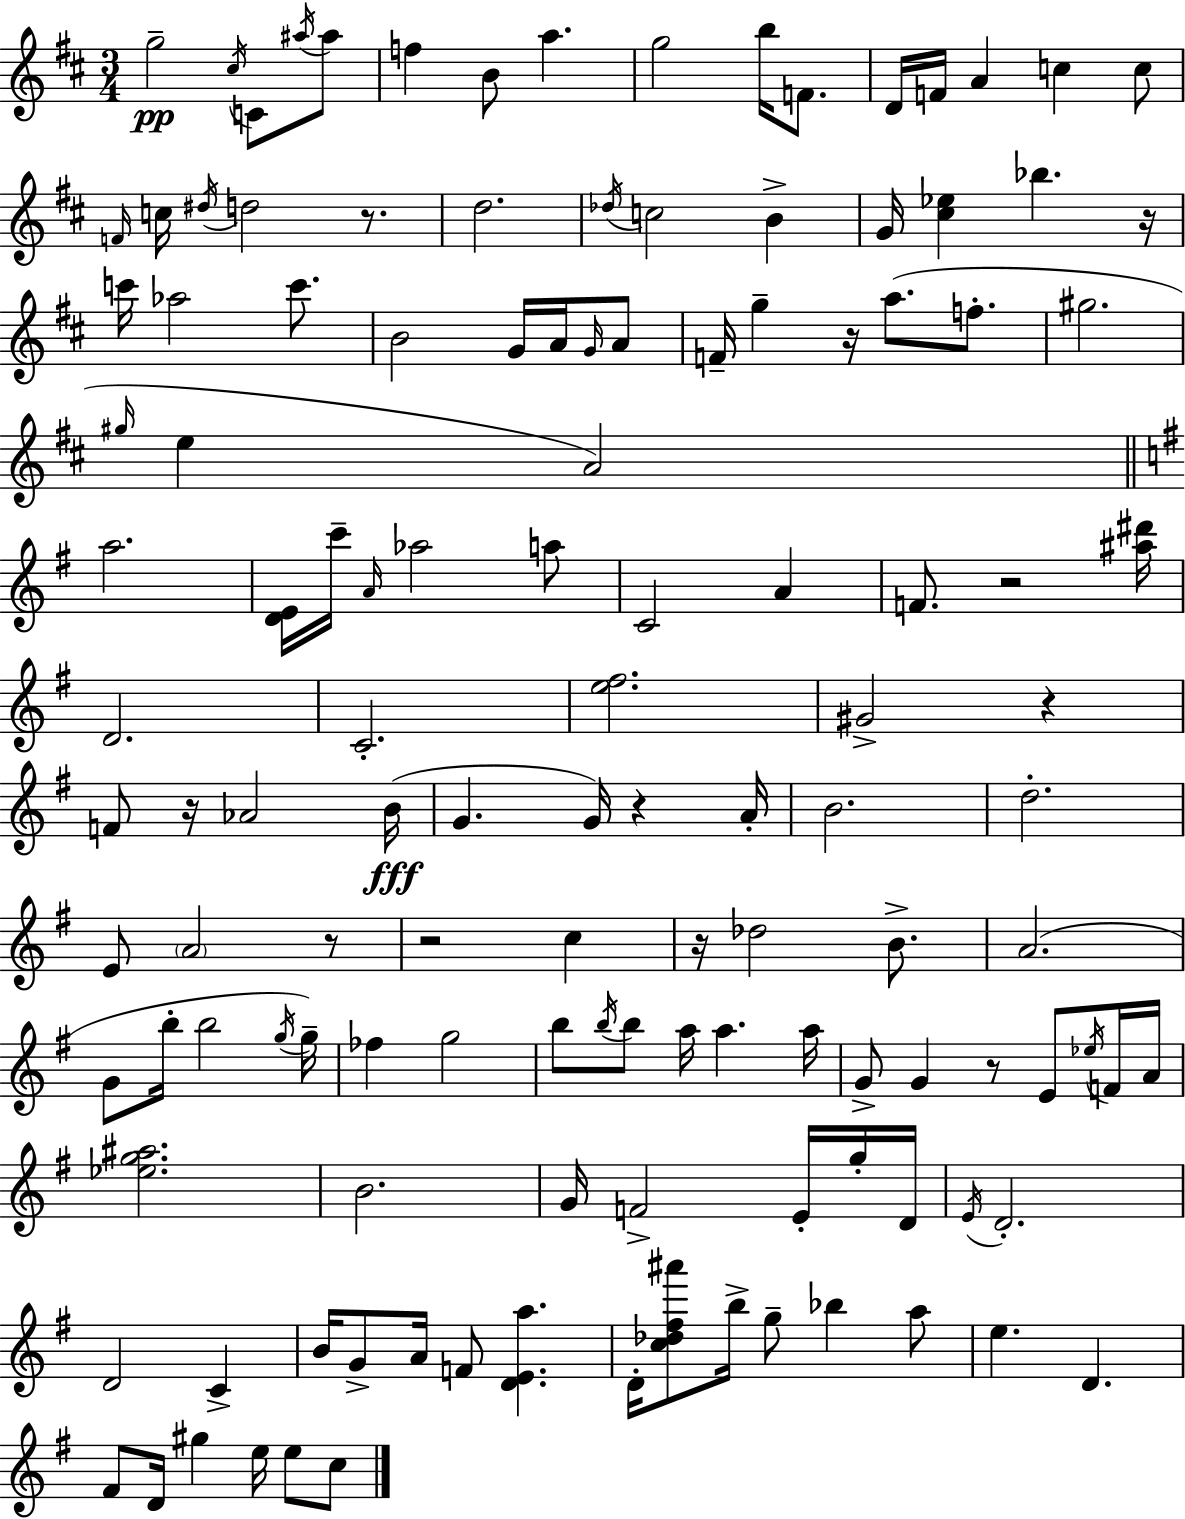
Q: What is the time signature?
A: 3/4